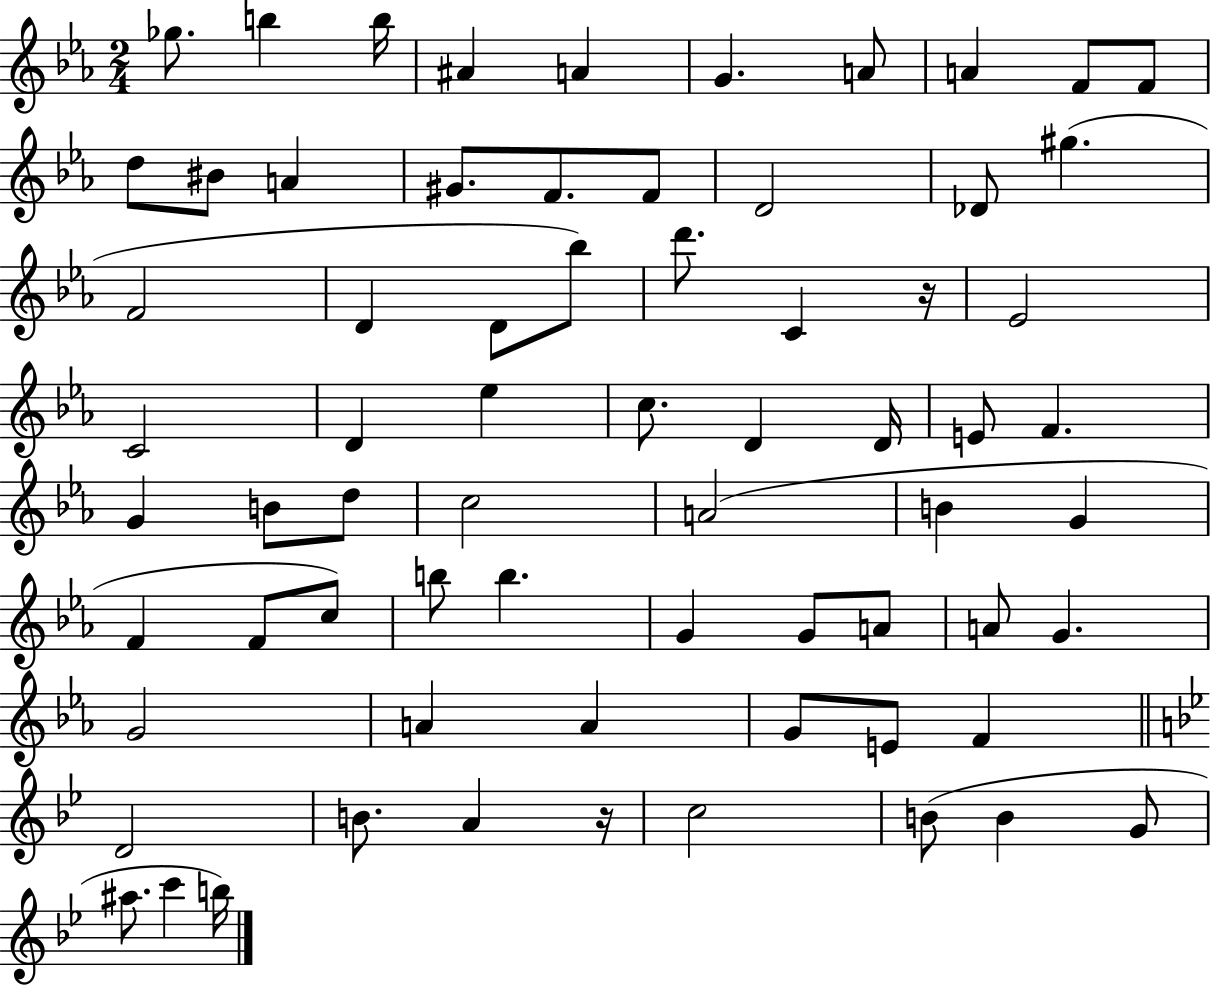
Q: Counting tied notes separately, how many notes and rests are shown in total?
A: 69